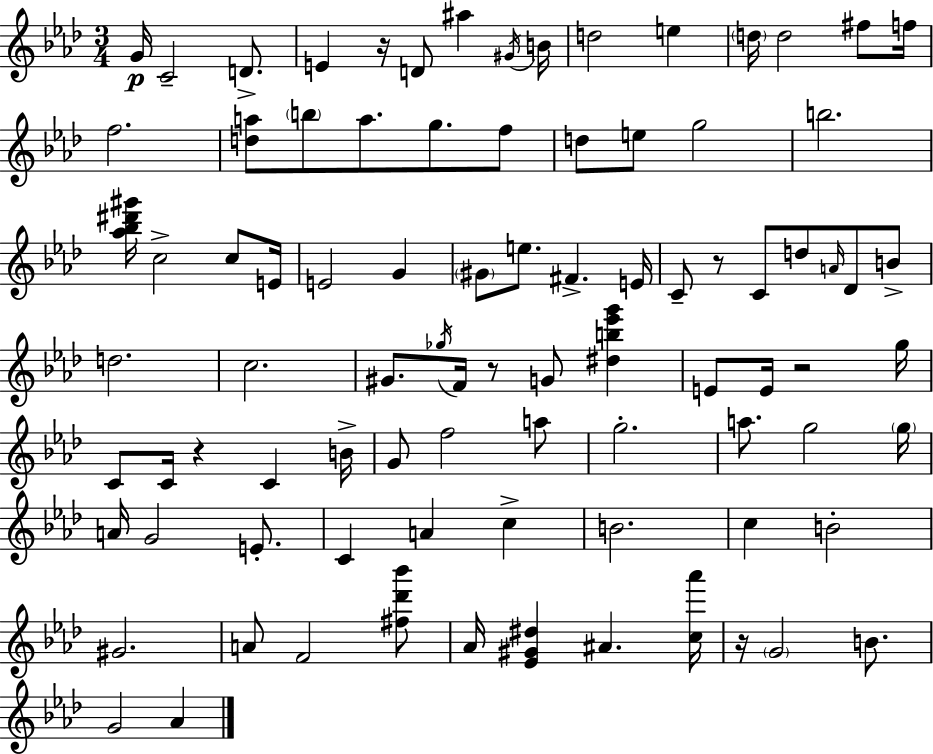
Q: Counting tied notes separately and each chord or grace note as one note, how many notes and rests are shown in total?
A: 88